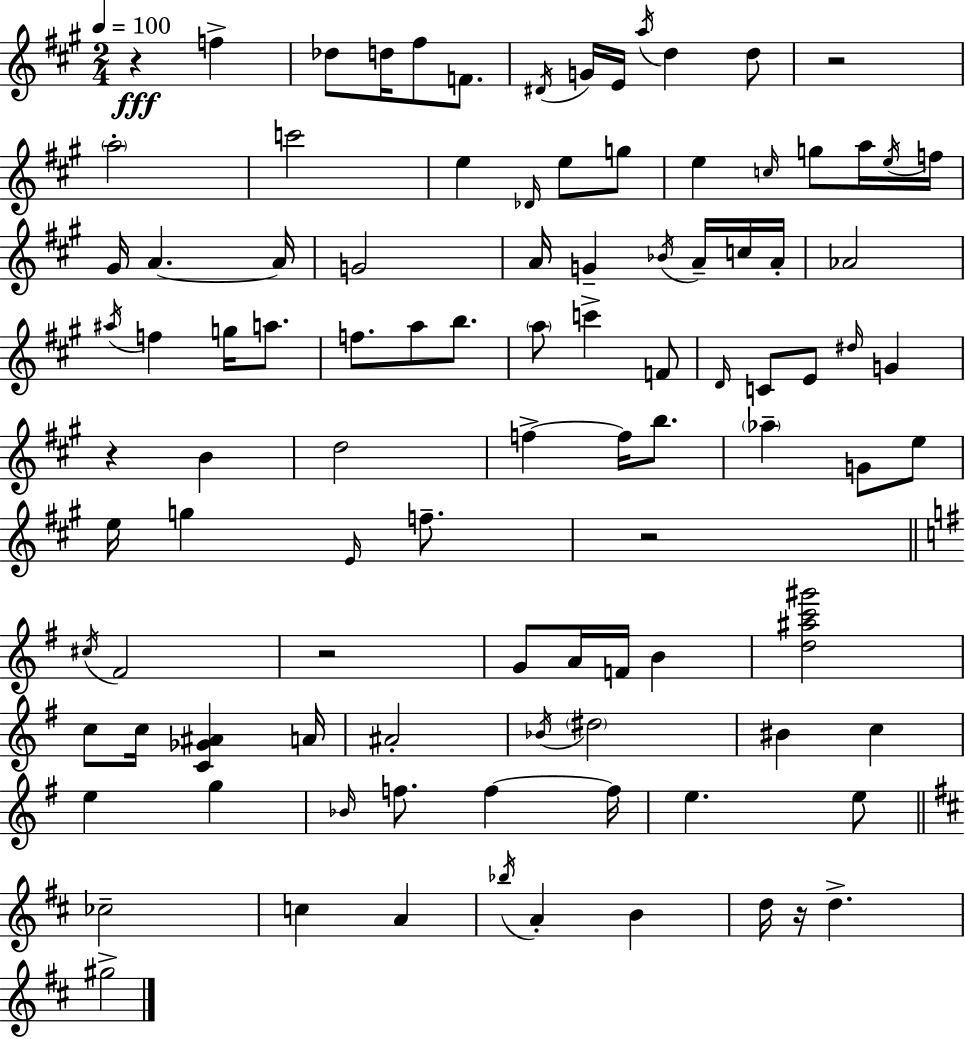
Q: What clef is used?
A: treble